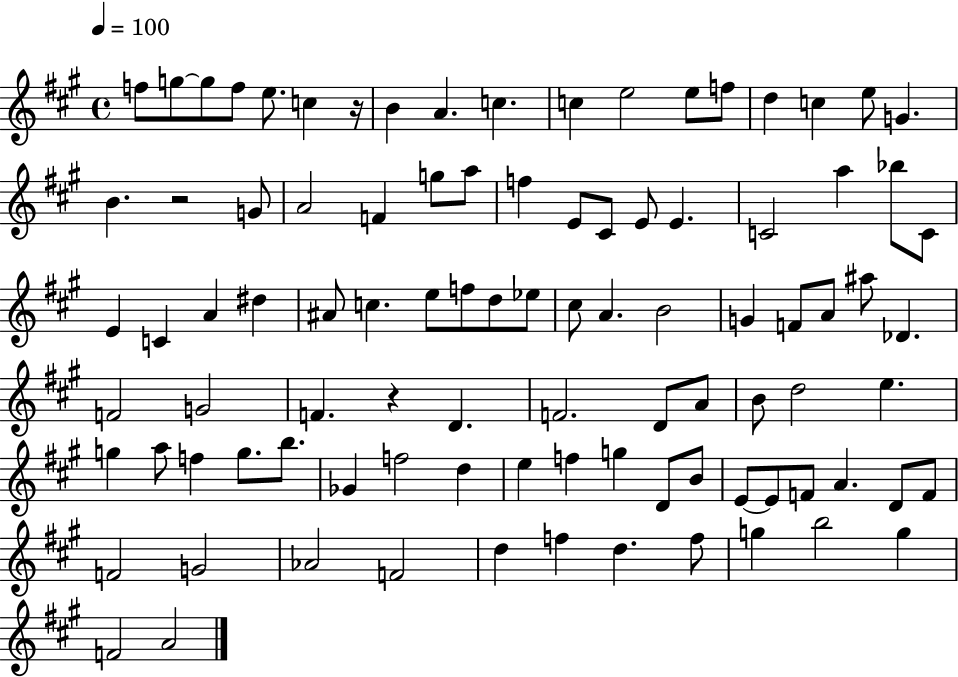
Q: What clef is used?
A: treble